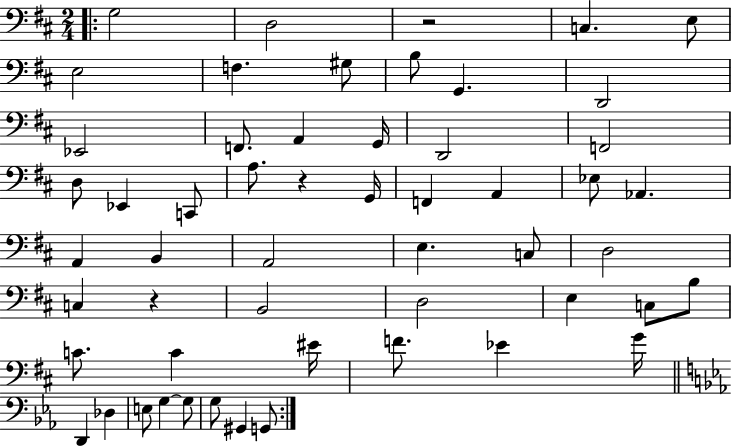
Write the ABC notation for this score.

X:1
T:
M:2/4
L:1/8
K:D clef=bass
|: G,4 | D,4 | z4 | =C,3 E, |
E,4 | =F,3 ^G, | B, G,,3 | D,,4 |
_E,,4 | =F,,3/2 A,,2 G,,/2 | D,,4 | =F,,4 |
D, _E,,2 =C,, | A,3/2 z2 G,,/2 | =F,,2 A,,2 | _E, _A,,3 |
A,,2 B,,2 | A,,4 | E,3 =C, | D,4 |
=C,2 z2 | B,,4 | D,4 | E,2 =C, B, |
=C3/2 =C2 ^E/2 | =F3/2 _E2 G/2 ||
K:Eb clef=bass
D,,2 _D,2 | =E, G,2- G, | G, ^G,,2 =G,, :|